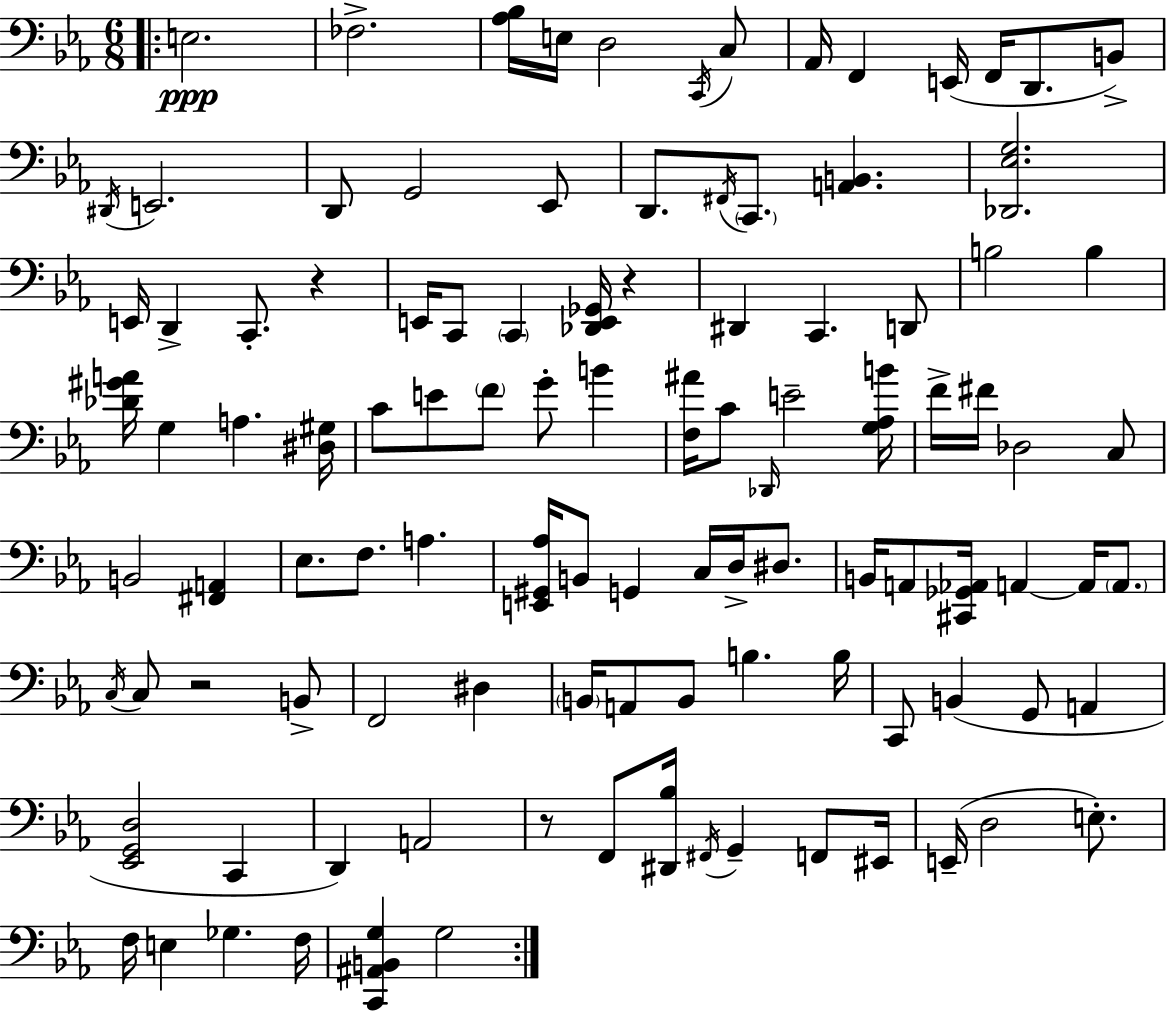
{
  \clef bass
  \numericTimeSignature
  \time 6/8
  \key ees \major
  \repeat volta 2 { \bar ".|:" e2.\ppp | fes2.-> | <aes bes>16 e16 d2 \acciaccatura { c,16 } c8 | aes,16 f,4 e,16( f,16 d,8. b,8->) | \break \acciaccatura { dis,16 } e,2. | d,8 g,2 ees,8 | d,8. \acciaccatura { fis,16 } \parenthesize c,8. <a, b,>4. | <des, ees g>2. | \break e,16 d,4-> c,8.-. r4 | e,16 c,8 \parenthesize c,4 <des, e, ges,>16 r4 | dis,4 c,4. d,8 | b2 b4 | \break <des' gis' a'>16 g4 a4. <dis gis>16 | c'8 e'8 \parenthesize f'8 g'8-. b'4 | <f ais'>16 c'8 \grace { des,16 } e'2-- <g aes b'>16 | f'16-> fis'16 des2 c8 | \break b,2 <fis, a,>4 | ees8. f8. a4. | <e, gis, aes>16 b,8 g,4 c16 d16-> dis8. | b,16 a,8 <cis, ges, aes,>16 a,4~ a,16 \parenthesize a,8. | \break \acciaccatura { c16 } c8 r2 b,8-> | f,2 dis4 | \parenthesize b,16 a,8 b,8 b4. b16 | c,8 b,4( g,8 a,4 | \break <ees, g, d>2 c,4 | d,4) a,2 | r8 f,8 <dis, bes>16 \acciaccatura { fis,16 } g,4-- f,8 eis,16 | e,16--( d2 e8.-.) | \break f16 e4 ges4. f16 | <c, ais, b, g>4 g2 | }
}